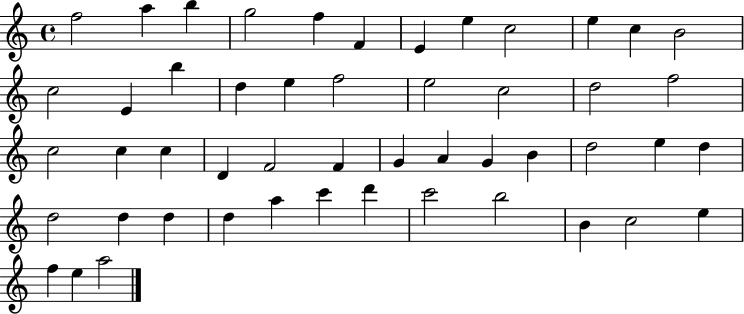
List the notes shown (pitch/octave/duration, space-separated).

F5/h A5/q B5/q G5/h F5/q F4/q E4/q E5/q C5/h E5/q C5/q B4/h C5/h E4/q B5/q D5/q E5/q F5/h E5/h C5/h D5/h F5/h C5/h C5/q C5/q D4/q F4/h F4/q G4/q A4/q G4/q B4/q D5/h E5/q D5/q D5/h D5/q D5/q D5/q A5/q C6/q D6/q C6/h B5/h B4/q C5/h E5/q F5/q E5/q A5/h